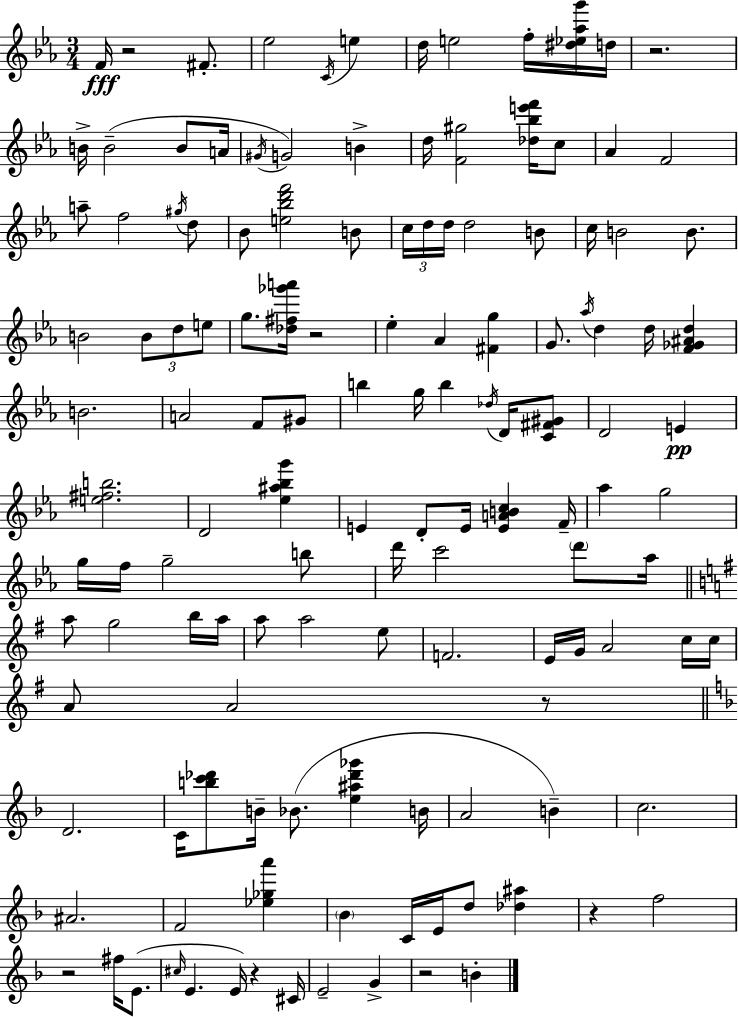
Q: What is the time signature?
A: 3/4